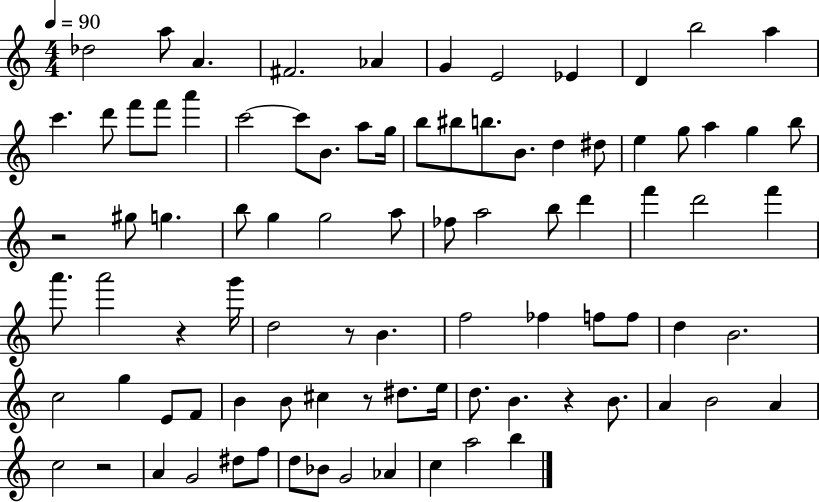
{
  \clef treble
  \numericTimeSignature
  \time 4/4
  \key c \major
  \tempo 4 = 90
  des''2 a''8 a'4. | fis'2. aes'4 | g'4 e'2 ees'4 | d'4 b''2 a''4 | \break c'''4. d'''8 f'''8 f'''8 a'''4 | c'''2~ c'''8 b'8. a''8 g''16 | b''8 bis''8 b''8. b'8. d''4 dis''8 | e''4 g''8 a''4 g''4 b''8 | \break r2 gis''8 g''4. | b''8 g''4 g''2 a''8 | fes''8 a''2 b''8 d'''4 | f'''4 d'''2 f'''4 | \break a'''8. a'''2 r4 g'''16 | d''2 r8 b'4. | f''2 fes''4 f''8 f''8 | d''4 b'2. | \break c''2 g''4 e'8 f'8 | b'4 b'8 cis''4 r8 dis''8. e''16 | d''8. b'4. r4 b'8. | a'4 b'2 a'4 | \break c''2 r2 | a'4 g'2 dis''8 f''8 | d''8 bes'8 g'2 aes'4 | c''4 a''2 b''4 | \break \bar "|."
}